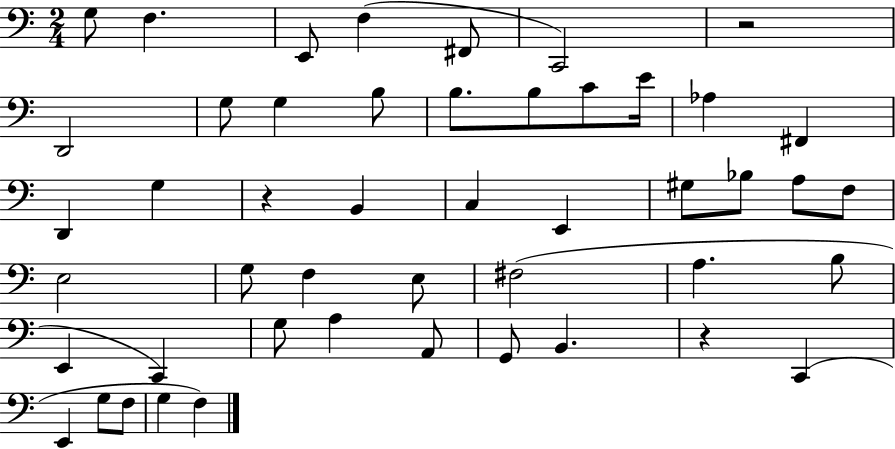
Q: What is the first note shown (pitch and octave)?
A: G3